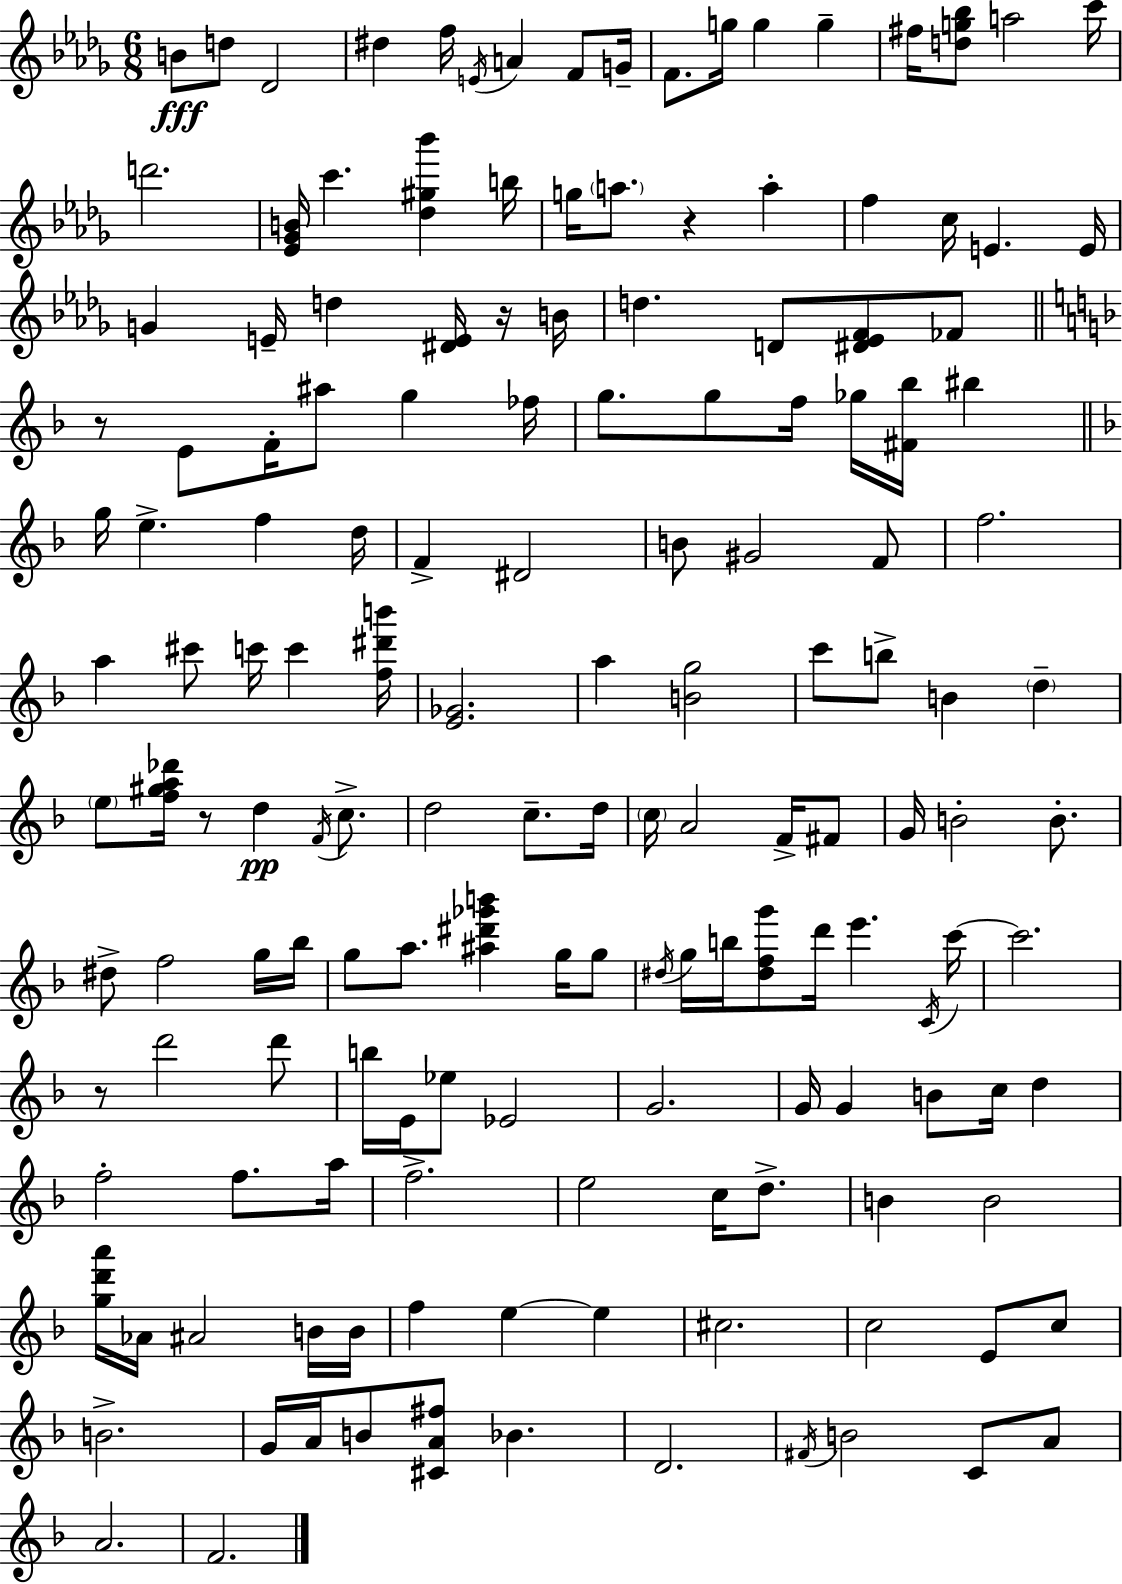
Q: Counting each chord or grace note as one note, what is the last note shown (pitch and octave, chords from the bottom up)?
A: F4